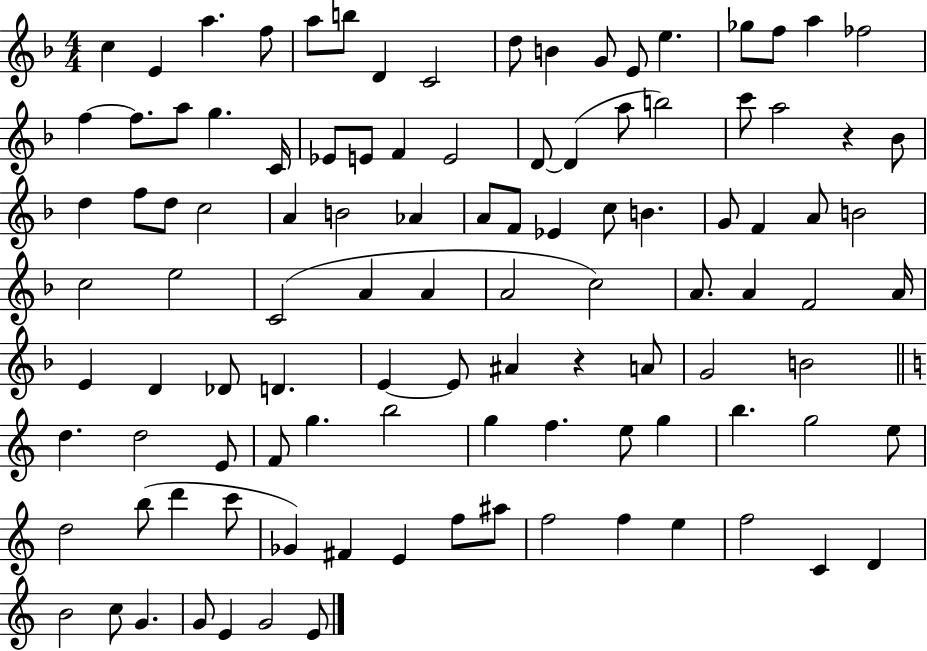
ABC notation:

X:1
T:
M:4/4
L:1/8
K:F
c2 E2 a3 f | a =b D2 C4 | d =B2 G E e3 | _g f a2 _f4 |
f2- f3/2 a g3 C/2 | _E =E F2 =E4 | D- (D2 a =b4) | c' a4 z2 B |
d2 f d c4 | A2 =B4 _A2 | A F _E2 c =B3 | G F2 A =B4 |
c4 e4 | (C4 A2 A2 | A4 c4) | A3/2 A2 F4 A/2 |
E2 D2 _D =D3 | E2- E ^A2 z2 =A | G4 =B4 ||
K:C
d3 d4 E | F g3 b4 | g2 f3 e g2 | b3 g4 e |
d4 (b d'2 c' | _G2) ^F2 E2 =f ^a | f4 f2 e2 | f4 C2 D2 |
B4 c G3 | G E2 G4 E |]